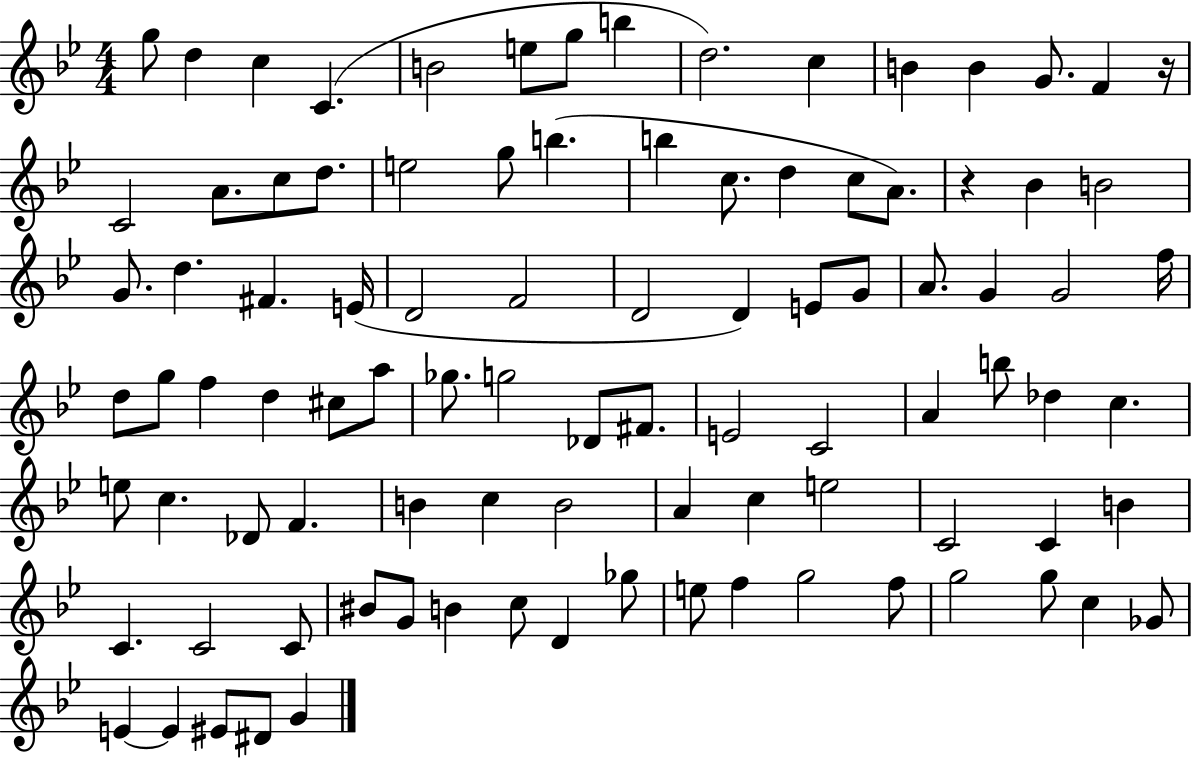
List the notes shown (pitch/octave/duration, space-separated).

G5/e D5/q C5/q C4/q. B4/h E5/e G5/e B5/q D5/h. C5/q B4/q B4/q G4/e. F4/q R/s C4/h A4/e. C5/e D5/e. E5/h G5/e B5/q. B5/q C5/e. D5/q C5/e A4/e. R/q Bb4/q B4/h G4/e. D5/q. F#4/q. E4/s D4/h F4/h D4/h D4/q E4/e G4/e A4/e. G4/q G4/h F5/s D5/e G5/e F5/q D5/q C#5/e A5/e Gb5/e. G5/h Db4/e F#4/e. E4/h C4/h A4/q B5/e Db5/q C5/q. E5/e C5/q. Db4/e F4/q. B4/q C5/q B4/h A4/q C5/q E5/h C4/h C4/q B4/q C4/q. C4/h C4/e B#4/e G4/e B4/q C5/e D4/q Gb5/e E5/e F5/q G5/h F5/e G5/h G5/e C5/q Gb4/e E4/q E4/q E#4/e D#4/e G4/q